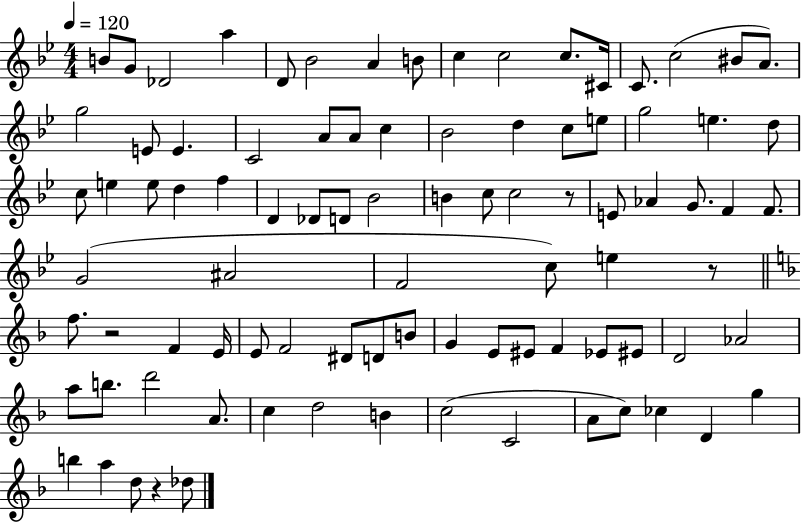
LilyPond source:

{
  \clef treble
  \numericTimeSignature
  \time 4/4
  \key bes \major
  \tempo 4 = 120
  b'8 g'8 des'2 a''4 | d'8 bes'2 a'4 b'8 | c''4 c''2 c''8. cis'16 | c'8. c''2( bis'8 a'8.) | \break g''2 e'8 e'4. | c'2 a'8 a'8 c''4 | bes'2 d''4 c''8 e''8 | g''2 e''4. d''8 | \break c''8 e''4 e''8 d''4 f''4 | d'4 des'8 d'8 bes'2 | b'4 c''8 c''2 r8 | e'8 aes'4 g'8. f'4 f'8. | \break g'2( ais'2 | f'2 c''8) e''4 r8 | \bar "||" \break \key d \minor f''8. r2 f'4 e'16 | e'8 f'2 dis'8 d'8 b'8 | g'4 e'8 eis'8 f'4 ees'8 eis'8 | d'2 aes'2 | \break a''8 b''8. d'''2 a'8. | c''4 d''2 b'4 | c''2( c'2 | a'8 c''8) ces''4 d'4 g''4 | \break b''4 a''4 d''8 r4 des''8 | \bar "|."
}